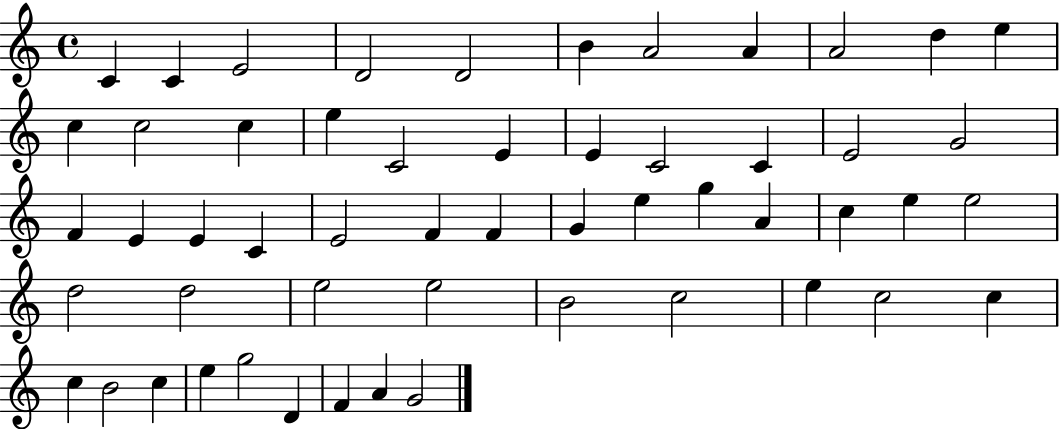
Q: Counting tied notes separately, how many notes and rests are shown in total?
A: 54